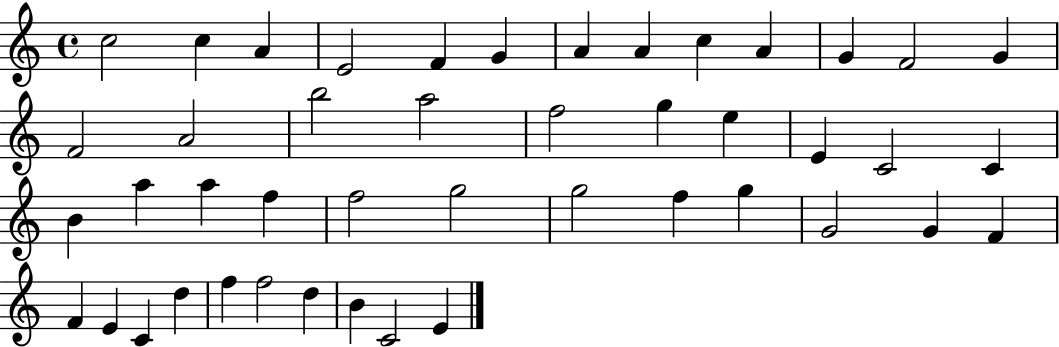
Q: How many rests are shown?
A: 0